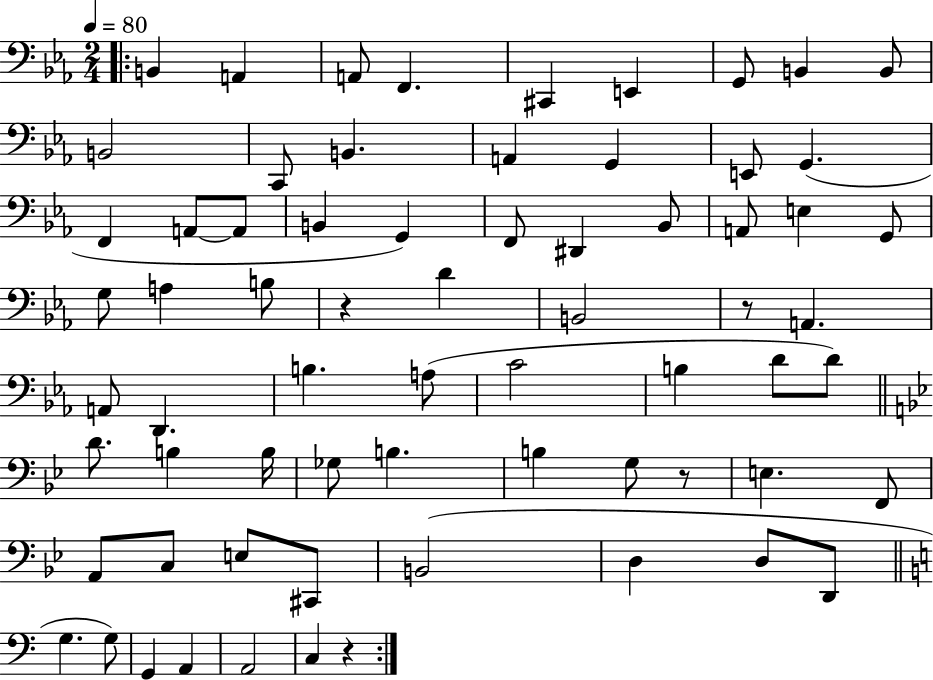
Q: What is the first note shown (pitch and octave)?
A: B2